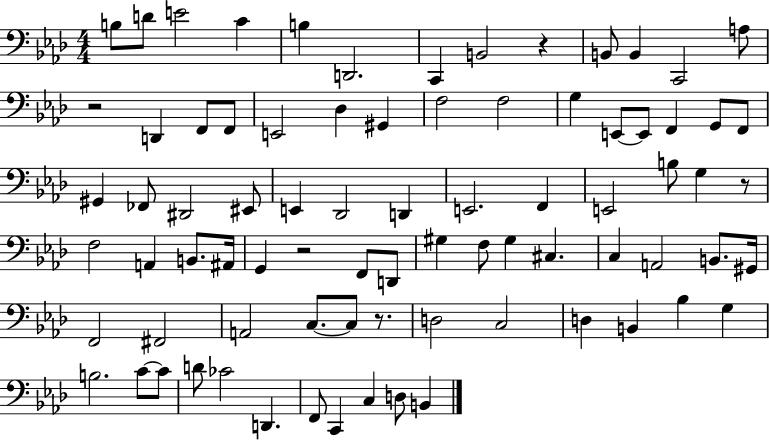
{
  \clef bass
  \numericTimeSignature
  \time 4/4
  \key aes \major
  b8 d'8 e'2 c'4 | b4 d,2. | c,4 b,2 r4 | b,8 b,4 c,2 a8 | \break r2 d,4 f,8 f,8 | e,2 des4 gis,4 | f2 f2 | g4 e,8~ e,8 f,4 g,8 f,8 | \break gis,4 fes,8 dis,2 eis,8 | e,4 des,2 d,4 | e,2. f,4 | e,2 b8 g4 r8 | \break f2 a,4 b,8. ais,16 | g,4 r2 f,8 d,8 | gis4 f8 gis4 cis4. | c4 a,2 b,8. gis,16 | \break f,2 fis,2 | a,2 c8.~ c8 r8. | d2 c2 | d4 b,4 bes4 g4 | \break b2. c'8~ c'8 | d'8 ces'2 d,4. | f,8 c,4 c4 d8 b,4 | \bar "|."
}